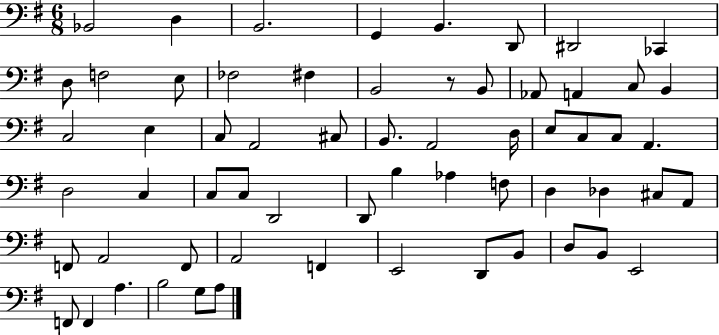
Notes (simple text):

Bb2/h D3/q B2/h. G2/q B2/q. D2/e D#2/h Cb2/q D3/e F3/h E3/e Fb3/h F#3/q B2/h R/e B2/e Ab2/e A2/q C3/e B2/q C3/h E3/q C3/e A2/h C#3/e B2/e. A2/h D3/s E3/e C3/e C3/e A2/q. D3/h C3/q C3/e C3/e D2/h D2/e B3/q Ab3/q F3/e D3/q Db3/q C#3/e A2/e F2/e A2/h F2/e A2/h F2/q E2/h D2/e B2/e D3/e B2/e E2/h F2/e F2/q A3/q. B3/h G3/e A3/e